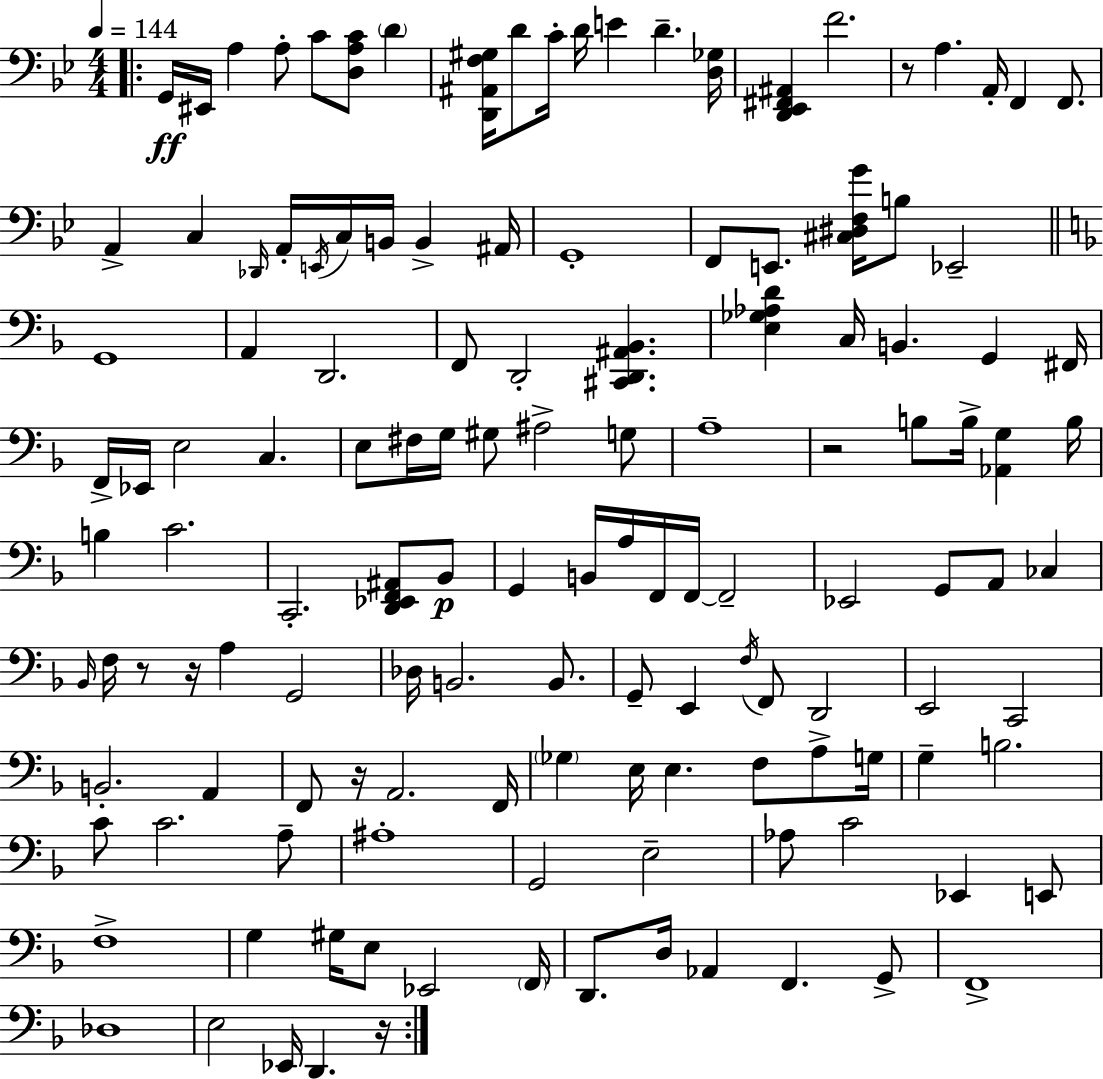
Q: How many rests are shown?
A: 6